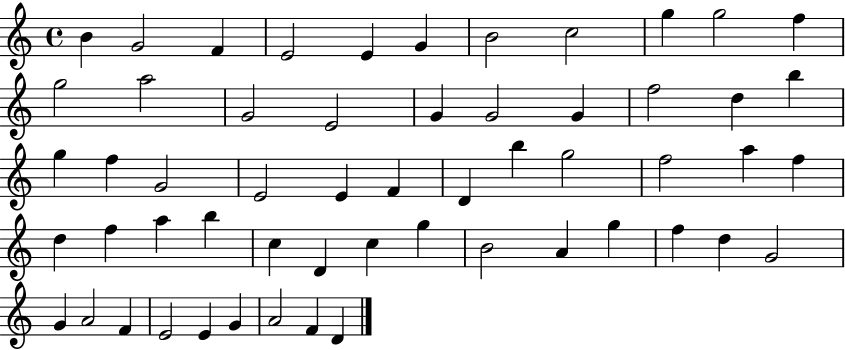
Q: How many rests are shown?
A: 0